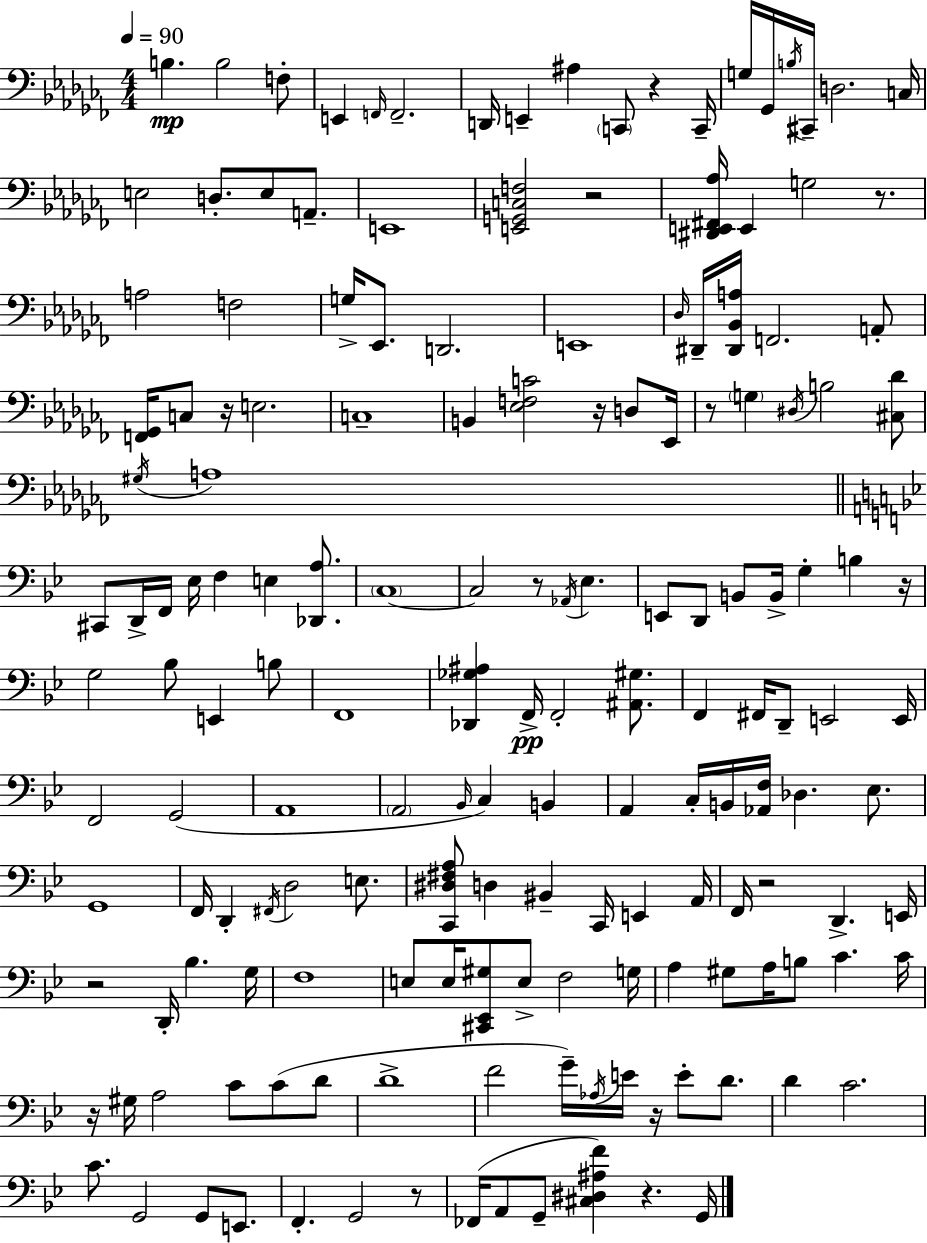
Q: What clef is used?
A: bass